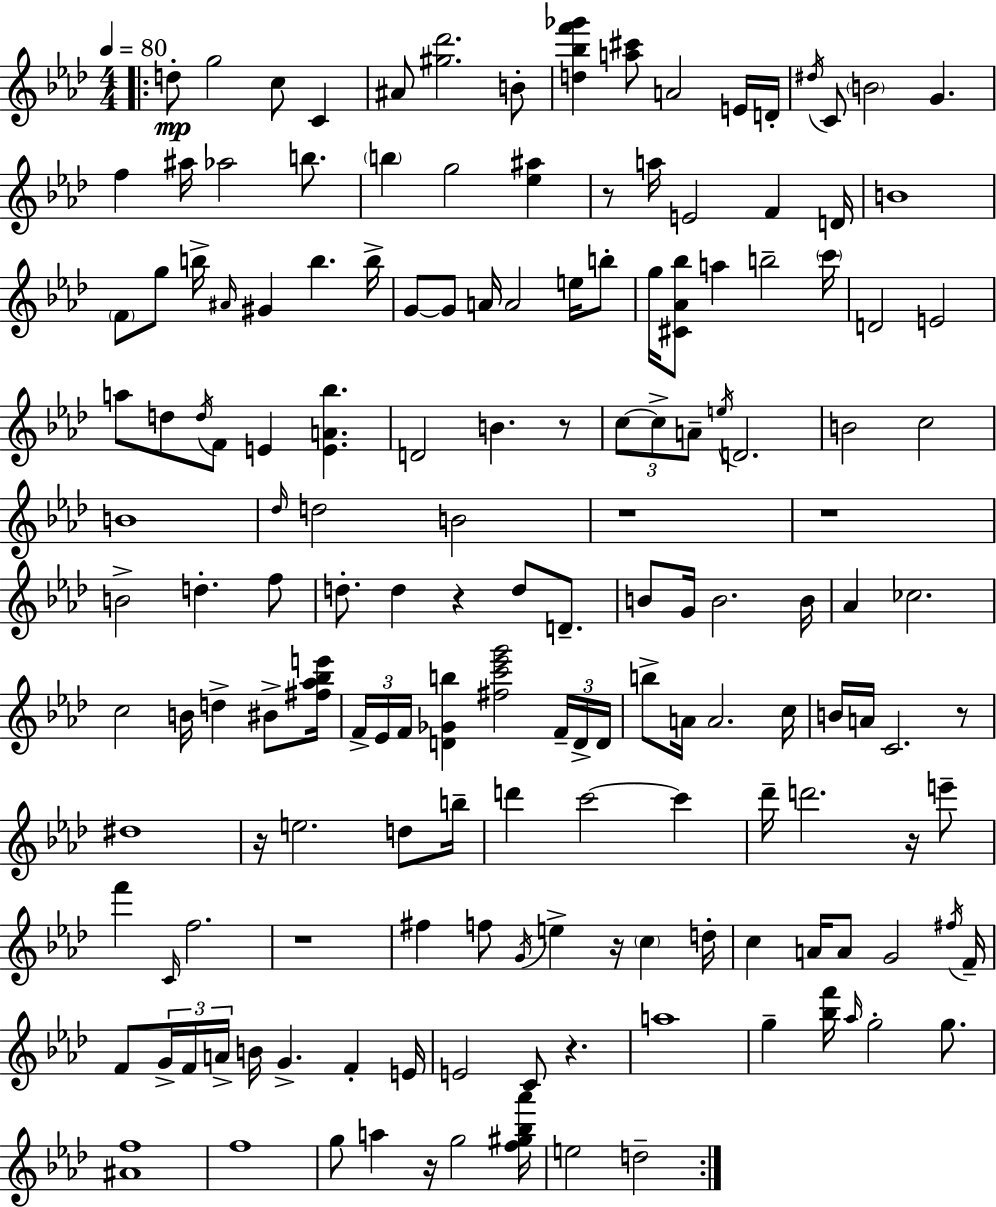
{
  \clef treble
  \numericTimeSignature
  \time 4/4
  \key f \minor
  \tempo 4 = 80
  \repeat volta 2 { \bar ".|:" d''8-.\mp g''2 c''8 c'4 | ais'8 <gis'' des'''>2. b'8-. | <d'' bes'' f''' ges'''>4 <a'' cis'''>8 a'2 e'16 d'16-. | \acciaccatura { dis''16 } c'8 \parenthesize b'2 g'4. | \break f''4 ais''16 aes''2 b''8. | \parenthesize b''4 g''2 <ees'' ais''>4 | r8 a''16 e'2 f'4 d'16 | b'1 | \break \parenthesize f'8 g''8 b''16-> \grace { ais'16 } gis'4 b''4. b''16-> | g'8~ g'8 a'16 a'2 e''16 b''8-. | g''16 <cis' aes' bes''>8 a''4 b''2-- \parenthesize c'''16 | d'2 e'2 | \break a''8 d''8 \acciaccatura { d''16 } f'8 e'4 <e' a' bes''>4. | d'2 b'4. r8 | \tuplet 3/2 { c''8~ c''8-> a'8-- } \acciaccatura { e''16 } d'2. | b'2 c''2 | \break b'1 | \grace { des''16 } d''2 b'2 | r1 | r1 | \break b'2-> d''4.-. f''8 | d''8.-. d''4 r4 d''8 d'8.-- | b'8 g'16 b'2. b'16 | aes'4 ces''2. | \break c''2 b'16 d''4-> bis'8-> <fis'' aes'' bes'' e'''>16 | \tuplet 3/2 { f'16-> ees'16 f'16 } <d' ges' b''>4 <fis'' c''' ees''' g'''>2 \tuplet 3/2 { f'16-- d'16-> d'16 } | b''8-> a'16 a'2. c''16 | b'16 a'16 c'2. r8 | \break dis''1 | r16 e''2. d''8 b''16-- | d'''4 c'''2~ c'''4 | des'''16-- d'''2. r16 e'''8-- | \break f'''4 \grace { c'16 } f''2. | r1 | fis''4 f''8 \acciaccatura { g'16 } e''4-> r16 \parenthesize c''4 d''16-. | c''4 a'16 a'8 g'2 \acciaccatura { fis''16 } f'16-- | \break f'8 \tuplet 3/2 { g'16-> f'16 a'16-> } b'16 g'4.-> f'4-. e'16 | e'2 c'8 r4. | a''1 | g''4-- <bes'' f'''>16 \grace { aes''16 } g''2-. g''8. | \break <ais' f''>1 | f''1 | g''8 a''4 r16 g''2 <f'' gis'' bes'' aes'''>16 | e''2 d''2-- | \break }
}